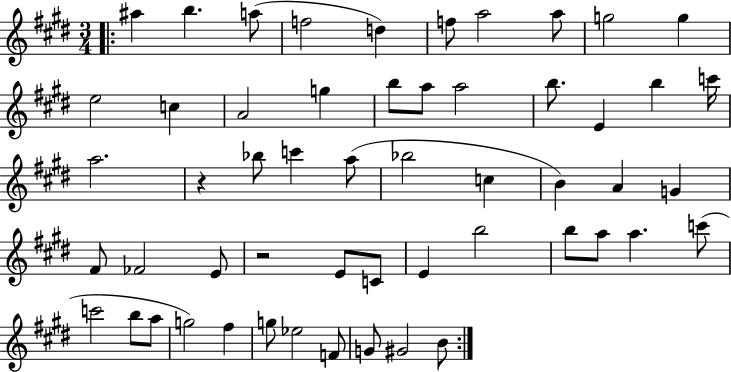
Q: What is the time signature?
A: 3/4